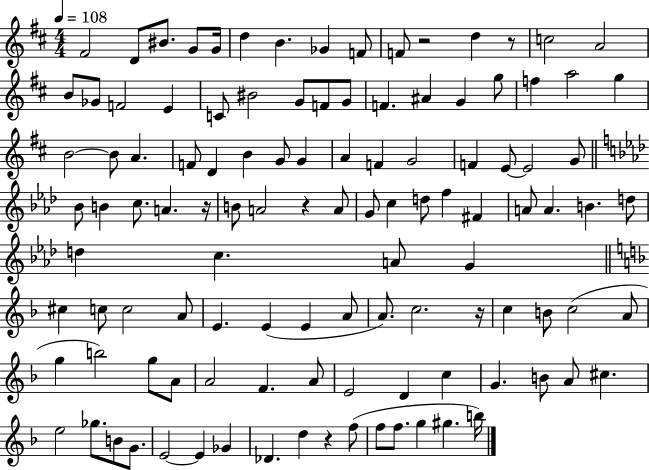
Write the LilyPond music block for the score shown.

{
  \clef treble
  \numericTimeSignature
  \time 4/4
  \key d \major
  \tempo 4 = 108
  fis'2 d'8 bis'8. g'8 g'16 | d''4 b'4. ges'4 f'8 | f'8 r2 d''4 r8 | c''2 a'2 | \break b'8 ges'8 f'2 e'4 | c'8 bis'2 g'8 f'8 g'8 | f'4. ais'4 g'4 g''8 | f''4 a''2 g''4 | \break b'2~ b'8 a'4. | f'8 d'4 b'4 g'8 g'4 | a'4 f'4 g'2 | f'4 e'8~ e'2 g'8 | \break \bar "||" \break \key aes \major bes'8 b'4 c''8. a'4. r16 | b'8 a'2 r4 a'8 | g'8 c''4 d''8 f''4 fis'4 | a'8 a'4. b'4. d''8 | \break d''4 c''4. a'8 g'4 | \bar "||" \break \key f \major cis''4 c''8 c''2 a'8 | e'4. e'4( e'4 a'8 | a'8.) c''2. r16 | c''4 b'8 c''2( a'8 | \break g''4 b''2) g''8 a'8 | a'2 f'4. a'8 | e'2 d'4 c''4 | g'4. b'8 a'8 cis''4. | \break e''2 ges''8. b'8 g'8. | e'2~ e'4 ges'4 | des'4. d''4 r4 f''8( | f''8 f''8. g''4 gis''4. b''16) | \break \bar "|."
}